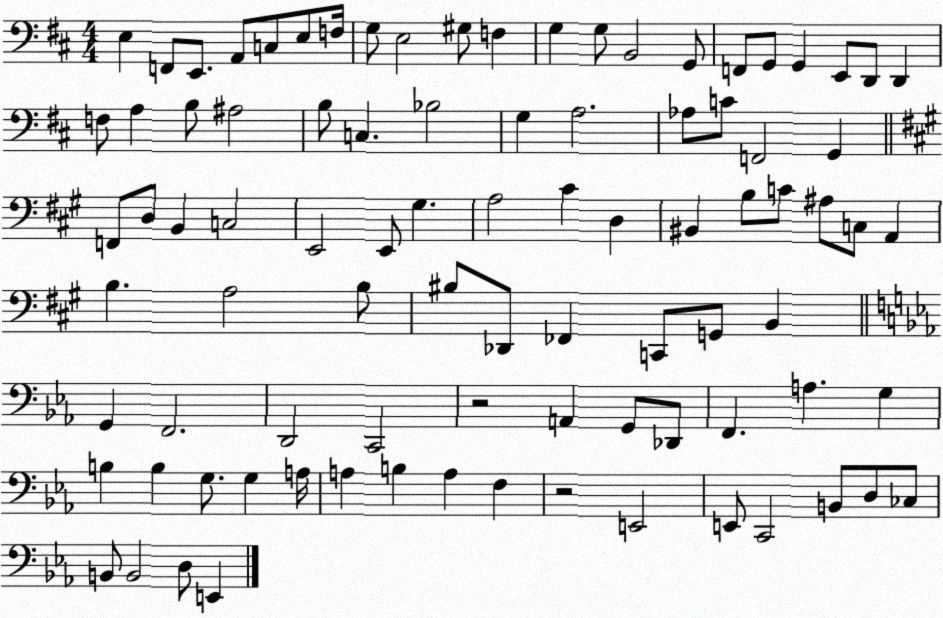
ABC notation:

X:1
T:
M:4/4
L:1/8
K:D clef=bass
E,2 =F,, E,,3/2 A,, =C, E, =F,/2 | G, E,4 ^G, =F,2 | G,2 G, B,,4 G,, | =F,, G,, G,,2 E,, D,, D,,2 |
=F, A,2 B, ^A,4 | B, =C,3 _B,4 | G,2 A,6 | _A, =C =F,,4 G,,2 ||
K:A clef=bass
=F,, D, B,,2 =C,4 | E,,4 E,, G,3 | A,4 C2 D,2 | ^B,,2 =B, =C ^A, =C, =A,,2 |
B,3 A,4 B, | ^B, _D,, _F,,2 =C,, =G,, =B,,2 ||
K:Eb clef=bass
G,,2 F,,6 | D,,4 C,,4 | z4 =A,,2 G,, _D,, | F,,3 =A,3 G,2 |
=B,2 =B,2 G,3/2 G,2 =A,/2 | =A,2 =B,2 =A,2 F,2 | z4 =E,,4 | =E,, C,,4 =B,, D, _C, |
=B,, =B,,4 D, =E,,2 |]